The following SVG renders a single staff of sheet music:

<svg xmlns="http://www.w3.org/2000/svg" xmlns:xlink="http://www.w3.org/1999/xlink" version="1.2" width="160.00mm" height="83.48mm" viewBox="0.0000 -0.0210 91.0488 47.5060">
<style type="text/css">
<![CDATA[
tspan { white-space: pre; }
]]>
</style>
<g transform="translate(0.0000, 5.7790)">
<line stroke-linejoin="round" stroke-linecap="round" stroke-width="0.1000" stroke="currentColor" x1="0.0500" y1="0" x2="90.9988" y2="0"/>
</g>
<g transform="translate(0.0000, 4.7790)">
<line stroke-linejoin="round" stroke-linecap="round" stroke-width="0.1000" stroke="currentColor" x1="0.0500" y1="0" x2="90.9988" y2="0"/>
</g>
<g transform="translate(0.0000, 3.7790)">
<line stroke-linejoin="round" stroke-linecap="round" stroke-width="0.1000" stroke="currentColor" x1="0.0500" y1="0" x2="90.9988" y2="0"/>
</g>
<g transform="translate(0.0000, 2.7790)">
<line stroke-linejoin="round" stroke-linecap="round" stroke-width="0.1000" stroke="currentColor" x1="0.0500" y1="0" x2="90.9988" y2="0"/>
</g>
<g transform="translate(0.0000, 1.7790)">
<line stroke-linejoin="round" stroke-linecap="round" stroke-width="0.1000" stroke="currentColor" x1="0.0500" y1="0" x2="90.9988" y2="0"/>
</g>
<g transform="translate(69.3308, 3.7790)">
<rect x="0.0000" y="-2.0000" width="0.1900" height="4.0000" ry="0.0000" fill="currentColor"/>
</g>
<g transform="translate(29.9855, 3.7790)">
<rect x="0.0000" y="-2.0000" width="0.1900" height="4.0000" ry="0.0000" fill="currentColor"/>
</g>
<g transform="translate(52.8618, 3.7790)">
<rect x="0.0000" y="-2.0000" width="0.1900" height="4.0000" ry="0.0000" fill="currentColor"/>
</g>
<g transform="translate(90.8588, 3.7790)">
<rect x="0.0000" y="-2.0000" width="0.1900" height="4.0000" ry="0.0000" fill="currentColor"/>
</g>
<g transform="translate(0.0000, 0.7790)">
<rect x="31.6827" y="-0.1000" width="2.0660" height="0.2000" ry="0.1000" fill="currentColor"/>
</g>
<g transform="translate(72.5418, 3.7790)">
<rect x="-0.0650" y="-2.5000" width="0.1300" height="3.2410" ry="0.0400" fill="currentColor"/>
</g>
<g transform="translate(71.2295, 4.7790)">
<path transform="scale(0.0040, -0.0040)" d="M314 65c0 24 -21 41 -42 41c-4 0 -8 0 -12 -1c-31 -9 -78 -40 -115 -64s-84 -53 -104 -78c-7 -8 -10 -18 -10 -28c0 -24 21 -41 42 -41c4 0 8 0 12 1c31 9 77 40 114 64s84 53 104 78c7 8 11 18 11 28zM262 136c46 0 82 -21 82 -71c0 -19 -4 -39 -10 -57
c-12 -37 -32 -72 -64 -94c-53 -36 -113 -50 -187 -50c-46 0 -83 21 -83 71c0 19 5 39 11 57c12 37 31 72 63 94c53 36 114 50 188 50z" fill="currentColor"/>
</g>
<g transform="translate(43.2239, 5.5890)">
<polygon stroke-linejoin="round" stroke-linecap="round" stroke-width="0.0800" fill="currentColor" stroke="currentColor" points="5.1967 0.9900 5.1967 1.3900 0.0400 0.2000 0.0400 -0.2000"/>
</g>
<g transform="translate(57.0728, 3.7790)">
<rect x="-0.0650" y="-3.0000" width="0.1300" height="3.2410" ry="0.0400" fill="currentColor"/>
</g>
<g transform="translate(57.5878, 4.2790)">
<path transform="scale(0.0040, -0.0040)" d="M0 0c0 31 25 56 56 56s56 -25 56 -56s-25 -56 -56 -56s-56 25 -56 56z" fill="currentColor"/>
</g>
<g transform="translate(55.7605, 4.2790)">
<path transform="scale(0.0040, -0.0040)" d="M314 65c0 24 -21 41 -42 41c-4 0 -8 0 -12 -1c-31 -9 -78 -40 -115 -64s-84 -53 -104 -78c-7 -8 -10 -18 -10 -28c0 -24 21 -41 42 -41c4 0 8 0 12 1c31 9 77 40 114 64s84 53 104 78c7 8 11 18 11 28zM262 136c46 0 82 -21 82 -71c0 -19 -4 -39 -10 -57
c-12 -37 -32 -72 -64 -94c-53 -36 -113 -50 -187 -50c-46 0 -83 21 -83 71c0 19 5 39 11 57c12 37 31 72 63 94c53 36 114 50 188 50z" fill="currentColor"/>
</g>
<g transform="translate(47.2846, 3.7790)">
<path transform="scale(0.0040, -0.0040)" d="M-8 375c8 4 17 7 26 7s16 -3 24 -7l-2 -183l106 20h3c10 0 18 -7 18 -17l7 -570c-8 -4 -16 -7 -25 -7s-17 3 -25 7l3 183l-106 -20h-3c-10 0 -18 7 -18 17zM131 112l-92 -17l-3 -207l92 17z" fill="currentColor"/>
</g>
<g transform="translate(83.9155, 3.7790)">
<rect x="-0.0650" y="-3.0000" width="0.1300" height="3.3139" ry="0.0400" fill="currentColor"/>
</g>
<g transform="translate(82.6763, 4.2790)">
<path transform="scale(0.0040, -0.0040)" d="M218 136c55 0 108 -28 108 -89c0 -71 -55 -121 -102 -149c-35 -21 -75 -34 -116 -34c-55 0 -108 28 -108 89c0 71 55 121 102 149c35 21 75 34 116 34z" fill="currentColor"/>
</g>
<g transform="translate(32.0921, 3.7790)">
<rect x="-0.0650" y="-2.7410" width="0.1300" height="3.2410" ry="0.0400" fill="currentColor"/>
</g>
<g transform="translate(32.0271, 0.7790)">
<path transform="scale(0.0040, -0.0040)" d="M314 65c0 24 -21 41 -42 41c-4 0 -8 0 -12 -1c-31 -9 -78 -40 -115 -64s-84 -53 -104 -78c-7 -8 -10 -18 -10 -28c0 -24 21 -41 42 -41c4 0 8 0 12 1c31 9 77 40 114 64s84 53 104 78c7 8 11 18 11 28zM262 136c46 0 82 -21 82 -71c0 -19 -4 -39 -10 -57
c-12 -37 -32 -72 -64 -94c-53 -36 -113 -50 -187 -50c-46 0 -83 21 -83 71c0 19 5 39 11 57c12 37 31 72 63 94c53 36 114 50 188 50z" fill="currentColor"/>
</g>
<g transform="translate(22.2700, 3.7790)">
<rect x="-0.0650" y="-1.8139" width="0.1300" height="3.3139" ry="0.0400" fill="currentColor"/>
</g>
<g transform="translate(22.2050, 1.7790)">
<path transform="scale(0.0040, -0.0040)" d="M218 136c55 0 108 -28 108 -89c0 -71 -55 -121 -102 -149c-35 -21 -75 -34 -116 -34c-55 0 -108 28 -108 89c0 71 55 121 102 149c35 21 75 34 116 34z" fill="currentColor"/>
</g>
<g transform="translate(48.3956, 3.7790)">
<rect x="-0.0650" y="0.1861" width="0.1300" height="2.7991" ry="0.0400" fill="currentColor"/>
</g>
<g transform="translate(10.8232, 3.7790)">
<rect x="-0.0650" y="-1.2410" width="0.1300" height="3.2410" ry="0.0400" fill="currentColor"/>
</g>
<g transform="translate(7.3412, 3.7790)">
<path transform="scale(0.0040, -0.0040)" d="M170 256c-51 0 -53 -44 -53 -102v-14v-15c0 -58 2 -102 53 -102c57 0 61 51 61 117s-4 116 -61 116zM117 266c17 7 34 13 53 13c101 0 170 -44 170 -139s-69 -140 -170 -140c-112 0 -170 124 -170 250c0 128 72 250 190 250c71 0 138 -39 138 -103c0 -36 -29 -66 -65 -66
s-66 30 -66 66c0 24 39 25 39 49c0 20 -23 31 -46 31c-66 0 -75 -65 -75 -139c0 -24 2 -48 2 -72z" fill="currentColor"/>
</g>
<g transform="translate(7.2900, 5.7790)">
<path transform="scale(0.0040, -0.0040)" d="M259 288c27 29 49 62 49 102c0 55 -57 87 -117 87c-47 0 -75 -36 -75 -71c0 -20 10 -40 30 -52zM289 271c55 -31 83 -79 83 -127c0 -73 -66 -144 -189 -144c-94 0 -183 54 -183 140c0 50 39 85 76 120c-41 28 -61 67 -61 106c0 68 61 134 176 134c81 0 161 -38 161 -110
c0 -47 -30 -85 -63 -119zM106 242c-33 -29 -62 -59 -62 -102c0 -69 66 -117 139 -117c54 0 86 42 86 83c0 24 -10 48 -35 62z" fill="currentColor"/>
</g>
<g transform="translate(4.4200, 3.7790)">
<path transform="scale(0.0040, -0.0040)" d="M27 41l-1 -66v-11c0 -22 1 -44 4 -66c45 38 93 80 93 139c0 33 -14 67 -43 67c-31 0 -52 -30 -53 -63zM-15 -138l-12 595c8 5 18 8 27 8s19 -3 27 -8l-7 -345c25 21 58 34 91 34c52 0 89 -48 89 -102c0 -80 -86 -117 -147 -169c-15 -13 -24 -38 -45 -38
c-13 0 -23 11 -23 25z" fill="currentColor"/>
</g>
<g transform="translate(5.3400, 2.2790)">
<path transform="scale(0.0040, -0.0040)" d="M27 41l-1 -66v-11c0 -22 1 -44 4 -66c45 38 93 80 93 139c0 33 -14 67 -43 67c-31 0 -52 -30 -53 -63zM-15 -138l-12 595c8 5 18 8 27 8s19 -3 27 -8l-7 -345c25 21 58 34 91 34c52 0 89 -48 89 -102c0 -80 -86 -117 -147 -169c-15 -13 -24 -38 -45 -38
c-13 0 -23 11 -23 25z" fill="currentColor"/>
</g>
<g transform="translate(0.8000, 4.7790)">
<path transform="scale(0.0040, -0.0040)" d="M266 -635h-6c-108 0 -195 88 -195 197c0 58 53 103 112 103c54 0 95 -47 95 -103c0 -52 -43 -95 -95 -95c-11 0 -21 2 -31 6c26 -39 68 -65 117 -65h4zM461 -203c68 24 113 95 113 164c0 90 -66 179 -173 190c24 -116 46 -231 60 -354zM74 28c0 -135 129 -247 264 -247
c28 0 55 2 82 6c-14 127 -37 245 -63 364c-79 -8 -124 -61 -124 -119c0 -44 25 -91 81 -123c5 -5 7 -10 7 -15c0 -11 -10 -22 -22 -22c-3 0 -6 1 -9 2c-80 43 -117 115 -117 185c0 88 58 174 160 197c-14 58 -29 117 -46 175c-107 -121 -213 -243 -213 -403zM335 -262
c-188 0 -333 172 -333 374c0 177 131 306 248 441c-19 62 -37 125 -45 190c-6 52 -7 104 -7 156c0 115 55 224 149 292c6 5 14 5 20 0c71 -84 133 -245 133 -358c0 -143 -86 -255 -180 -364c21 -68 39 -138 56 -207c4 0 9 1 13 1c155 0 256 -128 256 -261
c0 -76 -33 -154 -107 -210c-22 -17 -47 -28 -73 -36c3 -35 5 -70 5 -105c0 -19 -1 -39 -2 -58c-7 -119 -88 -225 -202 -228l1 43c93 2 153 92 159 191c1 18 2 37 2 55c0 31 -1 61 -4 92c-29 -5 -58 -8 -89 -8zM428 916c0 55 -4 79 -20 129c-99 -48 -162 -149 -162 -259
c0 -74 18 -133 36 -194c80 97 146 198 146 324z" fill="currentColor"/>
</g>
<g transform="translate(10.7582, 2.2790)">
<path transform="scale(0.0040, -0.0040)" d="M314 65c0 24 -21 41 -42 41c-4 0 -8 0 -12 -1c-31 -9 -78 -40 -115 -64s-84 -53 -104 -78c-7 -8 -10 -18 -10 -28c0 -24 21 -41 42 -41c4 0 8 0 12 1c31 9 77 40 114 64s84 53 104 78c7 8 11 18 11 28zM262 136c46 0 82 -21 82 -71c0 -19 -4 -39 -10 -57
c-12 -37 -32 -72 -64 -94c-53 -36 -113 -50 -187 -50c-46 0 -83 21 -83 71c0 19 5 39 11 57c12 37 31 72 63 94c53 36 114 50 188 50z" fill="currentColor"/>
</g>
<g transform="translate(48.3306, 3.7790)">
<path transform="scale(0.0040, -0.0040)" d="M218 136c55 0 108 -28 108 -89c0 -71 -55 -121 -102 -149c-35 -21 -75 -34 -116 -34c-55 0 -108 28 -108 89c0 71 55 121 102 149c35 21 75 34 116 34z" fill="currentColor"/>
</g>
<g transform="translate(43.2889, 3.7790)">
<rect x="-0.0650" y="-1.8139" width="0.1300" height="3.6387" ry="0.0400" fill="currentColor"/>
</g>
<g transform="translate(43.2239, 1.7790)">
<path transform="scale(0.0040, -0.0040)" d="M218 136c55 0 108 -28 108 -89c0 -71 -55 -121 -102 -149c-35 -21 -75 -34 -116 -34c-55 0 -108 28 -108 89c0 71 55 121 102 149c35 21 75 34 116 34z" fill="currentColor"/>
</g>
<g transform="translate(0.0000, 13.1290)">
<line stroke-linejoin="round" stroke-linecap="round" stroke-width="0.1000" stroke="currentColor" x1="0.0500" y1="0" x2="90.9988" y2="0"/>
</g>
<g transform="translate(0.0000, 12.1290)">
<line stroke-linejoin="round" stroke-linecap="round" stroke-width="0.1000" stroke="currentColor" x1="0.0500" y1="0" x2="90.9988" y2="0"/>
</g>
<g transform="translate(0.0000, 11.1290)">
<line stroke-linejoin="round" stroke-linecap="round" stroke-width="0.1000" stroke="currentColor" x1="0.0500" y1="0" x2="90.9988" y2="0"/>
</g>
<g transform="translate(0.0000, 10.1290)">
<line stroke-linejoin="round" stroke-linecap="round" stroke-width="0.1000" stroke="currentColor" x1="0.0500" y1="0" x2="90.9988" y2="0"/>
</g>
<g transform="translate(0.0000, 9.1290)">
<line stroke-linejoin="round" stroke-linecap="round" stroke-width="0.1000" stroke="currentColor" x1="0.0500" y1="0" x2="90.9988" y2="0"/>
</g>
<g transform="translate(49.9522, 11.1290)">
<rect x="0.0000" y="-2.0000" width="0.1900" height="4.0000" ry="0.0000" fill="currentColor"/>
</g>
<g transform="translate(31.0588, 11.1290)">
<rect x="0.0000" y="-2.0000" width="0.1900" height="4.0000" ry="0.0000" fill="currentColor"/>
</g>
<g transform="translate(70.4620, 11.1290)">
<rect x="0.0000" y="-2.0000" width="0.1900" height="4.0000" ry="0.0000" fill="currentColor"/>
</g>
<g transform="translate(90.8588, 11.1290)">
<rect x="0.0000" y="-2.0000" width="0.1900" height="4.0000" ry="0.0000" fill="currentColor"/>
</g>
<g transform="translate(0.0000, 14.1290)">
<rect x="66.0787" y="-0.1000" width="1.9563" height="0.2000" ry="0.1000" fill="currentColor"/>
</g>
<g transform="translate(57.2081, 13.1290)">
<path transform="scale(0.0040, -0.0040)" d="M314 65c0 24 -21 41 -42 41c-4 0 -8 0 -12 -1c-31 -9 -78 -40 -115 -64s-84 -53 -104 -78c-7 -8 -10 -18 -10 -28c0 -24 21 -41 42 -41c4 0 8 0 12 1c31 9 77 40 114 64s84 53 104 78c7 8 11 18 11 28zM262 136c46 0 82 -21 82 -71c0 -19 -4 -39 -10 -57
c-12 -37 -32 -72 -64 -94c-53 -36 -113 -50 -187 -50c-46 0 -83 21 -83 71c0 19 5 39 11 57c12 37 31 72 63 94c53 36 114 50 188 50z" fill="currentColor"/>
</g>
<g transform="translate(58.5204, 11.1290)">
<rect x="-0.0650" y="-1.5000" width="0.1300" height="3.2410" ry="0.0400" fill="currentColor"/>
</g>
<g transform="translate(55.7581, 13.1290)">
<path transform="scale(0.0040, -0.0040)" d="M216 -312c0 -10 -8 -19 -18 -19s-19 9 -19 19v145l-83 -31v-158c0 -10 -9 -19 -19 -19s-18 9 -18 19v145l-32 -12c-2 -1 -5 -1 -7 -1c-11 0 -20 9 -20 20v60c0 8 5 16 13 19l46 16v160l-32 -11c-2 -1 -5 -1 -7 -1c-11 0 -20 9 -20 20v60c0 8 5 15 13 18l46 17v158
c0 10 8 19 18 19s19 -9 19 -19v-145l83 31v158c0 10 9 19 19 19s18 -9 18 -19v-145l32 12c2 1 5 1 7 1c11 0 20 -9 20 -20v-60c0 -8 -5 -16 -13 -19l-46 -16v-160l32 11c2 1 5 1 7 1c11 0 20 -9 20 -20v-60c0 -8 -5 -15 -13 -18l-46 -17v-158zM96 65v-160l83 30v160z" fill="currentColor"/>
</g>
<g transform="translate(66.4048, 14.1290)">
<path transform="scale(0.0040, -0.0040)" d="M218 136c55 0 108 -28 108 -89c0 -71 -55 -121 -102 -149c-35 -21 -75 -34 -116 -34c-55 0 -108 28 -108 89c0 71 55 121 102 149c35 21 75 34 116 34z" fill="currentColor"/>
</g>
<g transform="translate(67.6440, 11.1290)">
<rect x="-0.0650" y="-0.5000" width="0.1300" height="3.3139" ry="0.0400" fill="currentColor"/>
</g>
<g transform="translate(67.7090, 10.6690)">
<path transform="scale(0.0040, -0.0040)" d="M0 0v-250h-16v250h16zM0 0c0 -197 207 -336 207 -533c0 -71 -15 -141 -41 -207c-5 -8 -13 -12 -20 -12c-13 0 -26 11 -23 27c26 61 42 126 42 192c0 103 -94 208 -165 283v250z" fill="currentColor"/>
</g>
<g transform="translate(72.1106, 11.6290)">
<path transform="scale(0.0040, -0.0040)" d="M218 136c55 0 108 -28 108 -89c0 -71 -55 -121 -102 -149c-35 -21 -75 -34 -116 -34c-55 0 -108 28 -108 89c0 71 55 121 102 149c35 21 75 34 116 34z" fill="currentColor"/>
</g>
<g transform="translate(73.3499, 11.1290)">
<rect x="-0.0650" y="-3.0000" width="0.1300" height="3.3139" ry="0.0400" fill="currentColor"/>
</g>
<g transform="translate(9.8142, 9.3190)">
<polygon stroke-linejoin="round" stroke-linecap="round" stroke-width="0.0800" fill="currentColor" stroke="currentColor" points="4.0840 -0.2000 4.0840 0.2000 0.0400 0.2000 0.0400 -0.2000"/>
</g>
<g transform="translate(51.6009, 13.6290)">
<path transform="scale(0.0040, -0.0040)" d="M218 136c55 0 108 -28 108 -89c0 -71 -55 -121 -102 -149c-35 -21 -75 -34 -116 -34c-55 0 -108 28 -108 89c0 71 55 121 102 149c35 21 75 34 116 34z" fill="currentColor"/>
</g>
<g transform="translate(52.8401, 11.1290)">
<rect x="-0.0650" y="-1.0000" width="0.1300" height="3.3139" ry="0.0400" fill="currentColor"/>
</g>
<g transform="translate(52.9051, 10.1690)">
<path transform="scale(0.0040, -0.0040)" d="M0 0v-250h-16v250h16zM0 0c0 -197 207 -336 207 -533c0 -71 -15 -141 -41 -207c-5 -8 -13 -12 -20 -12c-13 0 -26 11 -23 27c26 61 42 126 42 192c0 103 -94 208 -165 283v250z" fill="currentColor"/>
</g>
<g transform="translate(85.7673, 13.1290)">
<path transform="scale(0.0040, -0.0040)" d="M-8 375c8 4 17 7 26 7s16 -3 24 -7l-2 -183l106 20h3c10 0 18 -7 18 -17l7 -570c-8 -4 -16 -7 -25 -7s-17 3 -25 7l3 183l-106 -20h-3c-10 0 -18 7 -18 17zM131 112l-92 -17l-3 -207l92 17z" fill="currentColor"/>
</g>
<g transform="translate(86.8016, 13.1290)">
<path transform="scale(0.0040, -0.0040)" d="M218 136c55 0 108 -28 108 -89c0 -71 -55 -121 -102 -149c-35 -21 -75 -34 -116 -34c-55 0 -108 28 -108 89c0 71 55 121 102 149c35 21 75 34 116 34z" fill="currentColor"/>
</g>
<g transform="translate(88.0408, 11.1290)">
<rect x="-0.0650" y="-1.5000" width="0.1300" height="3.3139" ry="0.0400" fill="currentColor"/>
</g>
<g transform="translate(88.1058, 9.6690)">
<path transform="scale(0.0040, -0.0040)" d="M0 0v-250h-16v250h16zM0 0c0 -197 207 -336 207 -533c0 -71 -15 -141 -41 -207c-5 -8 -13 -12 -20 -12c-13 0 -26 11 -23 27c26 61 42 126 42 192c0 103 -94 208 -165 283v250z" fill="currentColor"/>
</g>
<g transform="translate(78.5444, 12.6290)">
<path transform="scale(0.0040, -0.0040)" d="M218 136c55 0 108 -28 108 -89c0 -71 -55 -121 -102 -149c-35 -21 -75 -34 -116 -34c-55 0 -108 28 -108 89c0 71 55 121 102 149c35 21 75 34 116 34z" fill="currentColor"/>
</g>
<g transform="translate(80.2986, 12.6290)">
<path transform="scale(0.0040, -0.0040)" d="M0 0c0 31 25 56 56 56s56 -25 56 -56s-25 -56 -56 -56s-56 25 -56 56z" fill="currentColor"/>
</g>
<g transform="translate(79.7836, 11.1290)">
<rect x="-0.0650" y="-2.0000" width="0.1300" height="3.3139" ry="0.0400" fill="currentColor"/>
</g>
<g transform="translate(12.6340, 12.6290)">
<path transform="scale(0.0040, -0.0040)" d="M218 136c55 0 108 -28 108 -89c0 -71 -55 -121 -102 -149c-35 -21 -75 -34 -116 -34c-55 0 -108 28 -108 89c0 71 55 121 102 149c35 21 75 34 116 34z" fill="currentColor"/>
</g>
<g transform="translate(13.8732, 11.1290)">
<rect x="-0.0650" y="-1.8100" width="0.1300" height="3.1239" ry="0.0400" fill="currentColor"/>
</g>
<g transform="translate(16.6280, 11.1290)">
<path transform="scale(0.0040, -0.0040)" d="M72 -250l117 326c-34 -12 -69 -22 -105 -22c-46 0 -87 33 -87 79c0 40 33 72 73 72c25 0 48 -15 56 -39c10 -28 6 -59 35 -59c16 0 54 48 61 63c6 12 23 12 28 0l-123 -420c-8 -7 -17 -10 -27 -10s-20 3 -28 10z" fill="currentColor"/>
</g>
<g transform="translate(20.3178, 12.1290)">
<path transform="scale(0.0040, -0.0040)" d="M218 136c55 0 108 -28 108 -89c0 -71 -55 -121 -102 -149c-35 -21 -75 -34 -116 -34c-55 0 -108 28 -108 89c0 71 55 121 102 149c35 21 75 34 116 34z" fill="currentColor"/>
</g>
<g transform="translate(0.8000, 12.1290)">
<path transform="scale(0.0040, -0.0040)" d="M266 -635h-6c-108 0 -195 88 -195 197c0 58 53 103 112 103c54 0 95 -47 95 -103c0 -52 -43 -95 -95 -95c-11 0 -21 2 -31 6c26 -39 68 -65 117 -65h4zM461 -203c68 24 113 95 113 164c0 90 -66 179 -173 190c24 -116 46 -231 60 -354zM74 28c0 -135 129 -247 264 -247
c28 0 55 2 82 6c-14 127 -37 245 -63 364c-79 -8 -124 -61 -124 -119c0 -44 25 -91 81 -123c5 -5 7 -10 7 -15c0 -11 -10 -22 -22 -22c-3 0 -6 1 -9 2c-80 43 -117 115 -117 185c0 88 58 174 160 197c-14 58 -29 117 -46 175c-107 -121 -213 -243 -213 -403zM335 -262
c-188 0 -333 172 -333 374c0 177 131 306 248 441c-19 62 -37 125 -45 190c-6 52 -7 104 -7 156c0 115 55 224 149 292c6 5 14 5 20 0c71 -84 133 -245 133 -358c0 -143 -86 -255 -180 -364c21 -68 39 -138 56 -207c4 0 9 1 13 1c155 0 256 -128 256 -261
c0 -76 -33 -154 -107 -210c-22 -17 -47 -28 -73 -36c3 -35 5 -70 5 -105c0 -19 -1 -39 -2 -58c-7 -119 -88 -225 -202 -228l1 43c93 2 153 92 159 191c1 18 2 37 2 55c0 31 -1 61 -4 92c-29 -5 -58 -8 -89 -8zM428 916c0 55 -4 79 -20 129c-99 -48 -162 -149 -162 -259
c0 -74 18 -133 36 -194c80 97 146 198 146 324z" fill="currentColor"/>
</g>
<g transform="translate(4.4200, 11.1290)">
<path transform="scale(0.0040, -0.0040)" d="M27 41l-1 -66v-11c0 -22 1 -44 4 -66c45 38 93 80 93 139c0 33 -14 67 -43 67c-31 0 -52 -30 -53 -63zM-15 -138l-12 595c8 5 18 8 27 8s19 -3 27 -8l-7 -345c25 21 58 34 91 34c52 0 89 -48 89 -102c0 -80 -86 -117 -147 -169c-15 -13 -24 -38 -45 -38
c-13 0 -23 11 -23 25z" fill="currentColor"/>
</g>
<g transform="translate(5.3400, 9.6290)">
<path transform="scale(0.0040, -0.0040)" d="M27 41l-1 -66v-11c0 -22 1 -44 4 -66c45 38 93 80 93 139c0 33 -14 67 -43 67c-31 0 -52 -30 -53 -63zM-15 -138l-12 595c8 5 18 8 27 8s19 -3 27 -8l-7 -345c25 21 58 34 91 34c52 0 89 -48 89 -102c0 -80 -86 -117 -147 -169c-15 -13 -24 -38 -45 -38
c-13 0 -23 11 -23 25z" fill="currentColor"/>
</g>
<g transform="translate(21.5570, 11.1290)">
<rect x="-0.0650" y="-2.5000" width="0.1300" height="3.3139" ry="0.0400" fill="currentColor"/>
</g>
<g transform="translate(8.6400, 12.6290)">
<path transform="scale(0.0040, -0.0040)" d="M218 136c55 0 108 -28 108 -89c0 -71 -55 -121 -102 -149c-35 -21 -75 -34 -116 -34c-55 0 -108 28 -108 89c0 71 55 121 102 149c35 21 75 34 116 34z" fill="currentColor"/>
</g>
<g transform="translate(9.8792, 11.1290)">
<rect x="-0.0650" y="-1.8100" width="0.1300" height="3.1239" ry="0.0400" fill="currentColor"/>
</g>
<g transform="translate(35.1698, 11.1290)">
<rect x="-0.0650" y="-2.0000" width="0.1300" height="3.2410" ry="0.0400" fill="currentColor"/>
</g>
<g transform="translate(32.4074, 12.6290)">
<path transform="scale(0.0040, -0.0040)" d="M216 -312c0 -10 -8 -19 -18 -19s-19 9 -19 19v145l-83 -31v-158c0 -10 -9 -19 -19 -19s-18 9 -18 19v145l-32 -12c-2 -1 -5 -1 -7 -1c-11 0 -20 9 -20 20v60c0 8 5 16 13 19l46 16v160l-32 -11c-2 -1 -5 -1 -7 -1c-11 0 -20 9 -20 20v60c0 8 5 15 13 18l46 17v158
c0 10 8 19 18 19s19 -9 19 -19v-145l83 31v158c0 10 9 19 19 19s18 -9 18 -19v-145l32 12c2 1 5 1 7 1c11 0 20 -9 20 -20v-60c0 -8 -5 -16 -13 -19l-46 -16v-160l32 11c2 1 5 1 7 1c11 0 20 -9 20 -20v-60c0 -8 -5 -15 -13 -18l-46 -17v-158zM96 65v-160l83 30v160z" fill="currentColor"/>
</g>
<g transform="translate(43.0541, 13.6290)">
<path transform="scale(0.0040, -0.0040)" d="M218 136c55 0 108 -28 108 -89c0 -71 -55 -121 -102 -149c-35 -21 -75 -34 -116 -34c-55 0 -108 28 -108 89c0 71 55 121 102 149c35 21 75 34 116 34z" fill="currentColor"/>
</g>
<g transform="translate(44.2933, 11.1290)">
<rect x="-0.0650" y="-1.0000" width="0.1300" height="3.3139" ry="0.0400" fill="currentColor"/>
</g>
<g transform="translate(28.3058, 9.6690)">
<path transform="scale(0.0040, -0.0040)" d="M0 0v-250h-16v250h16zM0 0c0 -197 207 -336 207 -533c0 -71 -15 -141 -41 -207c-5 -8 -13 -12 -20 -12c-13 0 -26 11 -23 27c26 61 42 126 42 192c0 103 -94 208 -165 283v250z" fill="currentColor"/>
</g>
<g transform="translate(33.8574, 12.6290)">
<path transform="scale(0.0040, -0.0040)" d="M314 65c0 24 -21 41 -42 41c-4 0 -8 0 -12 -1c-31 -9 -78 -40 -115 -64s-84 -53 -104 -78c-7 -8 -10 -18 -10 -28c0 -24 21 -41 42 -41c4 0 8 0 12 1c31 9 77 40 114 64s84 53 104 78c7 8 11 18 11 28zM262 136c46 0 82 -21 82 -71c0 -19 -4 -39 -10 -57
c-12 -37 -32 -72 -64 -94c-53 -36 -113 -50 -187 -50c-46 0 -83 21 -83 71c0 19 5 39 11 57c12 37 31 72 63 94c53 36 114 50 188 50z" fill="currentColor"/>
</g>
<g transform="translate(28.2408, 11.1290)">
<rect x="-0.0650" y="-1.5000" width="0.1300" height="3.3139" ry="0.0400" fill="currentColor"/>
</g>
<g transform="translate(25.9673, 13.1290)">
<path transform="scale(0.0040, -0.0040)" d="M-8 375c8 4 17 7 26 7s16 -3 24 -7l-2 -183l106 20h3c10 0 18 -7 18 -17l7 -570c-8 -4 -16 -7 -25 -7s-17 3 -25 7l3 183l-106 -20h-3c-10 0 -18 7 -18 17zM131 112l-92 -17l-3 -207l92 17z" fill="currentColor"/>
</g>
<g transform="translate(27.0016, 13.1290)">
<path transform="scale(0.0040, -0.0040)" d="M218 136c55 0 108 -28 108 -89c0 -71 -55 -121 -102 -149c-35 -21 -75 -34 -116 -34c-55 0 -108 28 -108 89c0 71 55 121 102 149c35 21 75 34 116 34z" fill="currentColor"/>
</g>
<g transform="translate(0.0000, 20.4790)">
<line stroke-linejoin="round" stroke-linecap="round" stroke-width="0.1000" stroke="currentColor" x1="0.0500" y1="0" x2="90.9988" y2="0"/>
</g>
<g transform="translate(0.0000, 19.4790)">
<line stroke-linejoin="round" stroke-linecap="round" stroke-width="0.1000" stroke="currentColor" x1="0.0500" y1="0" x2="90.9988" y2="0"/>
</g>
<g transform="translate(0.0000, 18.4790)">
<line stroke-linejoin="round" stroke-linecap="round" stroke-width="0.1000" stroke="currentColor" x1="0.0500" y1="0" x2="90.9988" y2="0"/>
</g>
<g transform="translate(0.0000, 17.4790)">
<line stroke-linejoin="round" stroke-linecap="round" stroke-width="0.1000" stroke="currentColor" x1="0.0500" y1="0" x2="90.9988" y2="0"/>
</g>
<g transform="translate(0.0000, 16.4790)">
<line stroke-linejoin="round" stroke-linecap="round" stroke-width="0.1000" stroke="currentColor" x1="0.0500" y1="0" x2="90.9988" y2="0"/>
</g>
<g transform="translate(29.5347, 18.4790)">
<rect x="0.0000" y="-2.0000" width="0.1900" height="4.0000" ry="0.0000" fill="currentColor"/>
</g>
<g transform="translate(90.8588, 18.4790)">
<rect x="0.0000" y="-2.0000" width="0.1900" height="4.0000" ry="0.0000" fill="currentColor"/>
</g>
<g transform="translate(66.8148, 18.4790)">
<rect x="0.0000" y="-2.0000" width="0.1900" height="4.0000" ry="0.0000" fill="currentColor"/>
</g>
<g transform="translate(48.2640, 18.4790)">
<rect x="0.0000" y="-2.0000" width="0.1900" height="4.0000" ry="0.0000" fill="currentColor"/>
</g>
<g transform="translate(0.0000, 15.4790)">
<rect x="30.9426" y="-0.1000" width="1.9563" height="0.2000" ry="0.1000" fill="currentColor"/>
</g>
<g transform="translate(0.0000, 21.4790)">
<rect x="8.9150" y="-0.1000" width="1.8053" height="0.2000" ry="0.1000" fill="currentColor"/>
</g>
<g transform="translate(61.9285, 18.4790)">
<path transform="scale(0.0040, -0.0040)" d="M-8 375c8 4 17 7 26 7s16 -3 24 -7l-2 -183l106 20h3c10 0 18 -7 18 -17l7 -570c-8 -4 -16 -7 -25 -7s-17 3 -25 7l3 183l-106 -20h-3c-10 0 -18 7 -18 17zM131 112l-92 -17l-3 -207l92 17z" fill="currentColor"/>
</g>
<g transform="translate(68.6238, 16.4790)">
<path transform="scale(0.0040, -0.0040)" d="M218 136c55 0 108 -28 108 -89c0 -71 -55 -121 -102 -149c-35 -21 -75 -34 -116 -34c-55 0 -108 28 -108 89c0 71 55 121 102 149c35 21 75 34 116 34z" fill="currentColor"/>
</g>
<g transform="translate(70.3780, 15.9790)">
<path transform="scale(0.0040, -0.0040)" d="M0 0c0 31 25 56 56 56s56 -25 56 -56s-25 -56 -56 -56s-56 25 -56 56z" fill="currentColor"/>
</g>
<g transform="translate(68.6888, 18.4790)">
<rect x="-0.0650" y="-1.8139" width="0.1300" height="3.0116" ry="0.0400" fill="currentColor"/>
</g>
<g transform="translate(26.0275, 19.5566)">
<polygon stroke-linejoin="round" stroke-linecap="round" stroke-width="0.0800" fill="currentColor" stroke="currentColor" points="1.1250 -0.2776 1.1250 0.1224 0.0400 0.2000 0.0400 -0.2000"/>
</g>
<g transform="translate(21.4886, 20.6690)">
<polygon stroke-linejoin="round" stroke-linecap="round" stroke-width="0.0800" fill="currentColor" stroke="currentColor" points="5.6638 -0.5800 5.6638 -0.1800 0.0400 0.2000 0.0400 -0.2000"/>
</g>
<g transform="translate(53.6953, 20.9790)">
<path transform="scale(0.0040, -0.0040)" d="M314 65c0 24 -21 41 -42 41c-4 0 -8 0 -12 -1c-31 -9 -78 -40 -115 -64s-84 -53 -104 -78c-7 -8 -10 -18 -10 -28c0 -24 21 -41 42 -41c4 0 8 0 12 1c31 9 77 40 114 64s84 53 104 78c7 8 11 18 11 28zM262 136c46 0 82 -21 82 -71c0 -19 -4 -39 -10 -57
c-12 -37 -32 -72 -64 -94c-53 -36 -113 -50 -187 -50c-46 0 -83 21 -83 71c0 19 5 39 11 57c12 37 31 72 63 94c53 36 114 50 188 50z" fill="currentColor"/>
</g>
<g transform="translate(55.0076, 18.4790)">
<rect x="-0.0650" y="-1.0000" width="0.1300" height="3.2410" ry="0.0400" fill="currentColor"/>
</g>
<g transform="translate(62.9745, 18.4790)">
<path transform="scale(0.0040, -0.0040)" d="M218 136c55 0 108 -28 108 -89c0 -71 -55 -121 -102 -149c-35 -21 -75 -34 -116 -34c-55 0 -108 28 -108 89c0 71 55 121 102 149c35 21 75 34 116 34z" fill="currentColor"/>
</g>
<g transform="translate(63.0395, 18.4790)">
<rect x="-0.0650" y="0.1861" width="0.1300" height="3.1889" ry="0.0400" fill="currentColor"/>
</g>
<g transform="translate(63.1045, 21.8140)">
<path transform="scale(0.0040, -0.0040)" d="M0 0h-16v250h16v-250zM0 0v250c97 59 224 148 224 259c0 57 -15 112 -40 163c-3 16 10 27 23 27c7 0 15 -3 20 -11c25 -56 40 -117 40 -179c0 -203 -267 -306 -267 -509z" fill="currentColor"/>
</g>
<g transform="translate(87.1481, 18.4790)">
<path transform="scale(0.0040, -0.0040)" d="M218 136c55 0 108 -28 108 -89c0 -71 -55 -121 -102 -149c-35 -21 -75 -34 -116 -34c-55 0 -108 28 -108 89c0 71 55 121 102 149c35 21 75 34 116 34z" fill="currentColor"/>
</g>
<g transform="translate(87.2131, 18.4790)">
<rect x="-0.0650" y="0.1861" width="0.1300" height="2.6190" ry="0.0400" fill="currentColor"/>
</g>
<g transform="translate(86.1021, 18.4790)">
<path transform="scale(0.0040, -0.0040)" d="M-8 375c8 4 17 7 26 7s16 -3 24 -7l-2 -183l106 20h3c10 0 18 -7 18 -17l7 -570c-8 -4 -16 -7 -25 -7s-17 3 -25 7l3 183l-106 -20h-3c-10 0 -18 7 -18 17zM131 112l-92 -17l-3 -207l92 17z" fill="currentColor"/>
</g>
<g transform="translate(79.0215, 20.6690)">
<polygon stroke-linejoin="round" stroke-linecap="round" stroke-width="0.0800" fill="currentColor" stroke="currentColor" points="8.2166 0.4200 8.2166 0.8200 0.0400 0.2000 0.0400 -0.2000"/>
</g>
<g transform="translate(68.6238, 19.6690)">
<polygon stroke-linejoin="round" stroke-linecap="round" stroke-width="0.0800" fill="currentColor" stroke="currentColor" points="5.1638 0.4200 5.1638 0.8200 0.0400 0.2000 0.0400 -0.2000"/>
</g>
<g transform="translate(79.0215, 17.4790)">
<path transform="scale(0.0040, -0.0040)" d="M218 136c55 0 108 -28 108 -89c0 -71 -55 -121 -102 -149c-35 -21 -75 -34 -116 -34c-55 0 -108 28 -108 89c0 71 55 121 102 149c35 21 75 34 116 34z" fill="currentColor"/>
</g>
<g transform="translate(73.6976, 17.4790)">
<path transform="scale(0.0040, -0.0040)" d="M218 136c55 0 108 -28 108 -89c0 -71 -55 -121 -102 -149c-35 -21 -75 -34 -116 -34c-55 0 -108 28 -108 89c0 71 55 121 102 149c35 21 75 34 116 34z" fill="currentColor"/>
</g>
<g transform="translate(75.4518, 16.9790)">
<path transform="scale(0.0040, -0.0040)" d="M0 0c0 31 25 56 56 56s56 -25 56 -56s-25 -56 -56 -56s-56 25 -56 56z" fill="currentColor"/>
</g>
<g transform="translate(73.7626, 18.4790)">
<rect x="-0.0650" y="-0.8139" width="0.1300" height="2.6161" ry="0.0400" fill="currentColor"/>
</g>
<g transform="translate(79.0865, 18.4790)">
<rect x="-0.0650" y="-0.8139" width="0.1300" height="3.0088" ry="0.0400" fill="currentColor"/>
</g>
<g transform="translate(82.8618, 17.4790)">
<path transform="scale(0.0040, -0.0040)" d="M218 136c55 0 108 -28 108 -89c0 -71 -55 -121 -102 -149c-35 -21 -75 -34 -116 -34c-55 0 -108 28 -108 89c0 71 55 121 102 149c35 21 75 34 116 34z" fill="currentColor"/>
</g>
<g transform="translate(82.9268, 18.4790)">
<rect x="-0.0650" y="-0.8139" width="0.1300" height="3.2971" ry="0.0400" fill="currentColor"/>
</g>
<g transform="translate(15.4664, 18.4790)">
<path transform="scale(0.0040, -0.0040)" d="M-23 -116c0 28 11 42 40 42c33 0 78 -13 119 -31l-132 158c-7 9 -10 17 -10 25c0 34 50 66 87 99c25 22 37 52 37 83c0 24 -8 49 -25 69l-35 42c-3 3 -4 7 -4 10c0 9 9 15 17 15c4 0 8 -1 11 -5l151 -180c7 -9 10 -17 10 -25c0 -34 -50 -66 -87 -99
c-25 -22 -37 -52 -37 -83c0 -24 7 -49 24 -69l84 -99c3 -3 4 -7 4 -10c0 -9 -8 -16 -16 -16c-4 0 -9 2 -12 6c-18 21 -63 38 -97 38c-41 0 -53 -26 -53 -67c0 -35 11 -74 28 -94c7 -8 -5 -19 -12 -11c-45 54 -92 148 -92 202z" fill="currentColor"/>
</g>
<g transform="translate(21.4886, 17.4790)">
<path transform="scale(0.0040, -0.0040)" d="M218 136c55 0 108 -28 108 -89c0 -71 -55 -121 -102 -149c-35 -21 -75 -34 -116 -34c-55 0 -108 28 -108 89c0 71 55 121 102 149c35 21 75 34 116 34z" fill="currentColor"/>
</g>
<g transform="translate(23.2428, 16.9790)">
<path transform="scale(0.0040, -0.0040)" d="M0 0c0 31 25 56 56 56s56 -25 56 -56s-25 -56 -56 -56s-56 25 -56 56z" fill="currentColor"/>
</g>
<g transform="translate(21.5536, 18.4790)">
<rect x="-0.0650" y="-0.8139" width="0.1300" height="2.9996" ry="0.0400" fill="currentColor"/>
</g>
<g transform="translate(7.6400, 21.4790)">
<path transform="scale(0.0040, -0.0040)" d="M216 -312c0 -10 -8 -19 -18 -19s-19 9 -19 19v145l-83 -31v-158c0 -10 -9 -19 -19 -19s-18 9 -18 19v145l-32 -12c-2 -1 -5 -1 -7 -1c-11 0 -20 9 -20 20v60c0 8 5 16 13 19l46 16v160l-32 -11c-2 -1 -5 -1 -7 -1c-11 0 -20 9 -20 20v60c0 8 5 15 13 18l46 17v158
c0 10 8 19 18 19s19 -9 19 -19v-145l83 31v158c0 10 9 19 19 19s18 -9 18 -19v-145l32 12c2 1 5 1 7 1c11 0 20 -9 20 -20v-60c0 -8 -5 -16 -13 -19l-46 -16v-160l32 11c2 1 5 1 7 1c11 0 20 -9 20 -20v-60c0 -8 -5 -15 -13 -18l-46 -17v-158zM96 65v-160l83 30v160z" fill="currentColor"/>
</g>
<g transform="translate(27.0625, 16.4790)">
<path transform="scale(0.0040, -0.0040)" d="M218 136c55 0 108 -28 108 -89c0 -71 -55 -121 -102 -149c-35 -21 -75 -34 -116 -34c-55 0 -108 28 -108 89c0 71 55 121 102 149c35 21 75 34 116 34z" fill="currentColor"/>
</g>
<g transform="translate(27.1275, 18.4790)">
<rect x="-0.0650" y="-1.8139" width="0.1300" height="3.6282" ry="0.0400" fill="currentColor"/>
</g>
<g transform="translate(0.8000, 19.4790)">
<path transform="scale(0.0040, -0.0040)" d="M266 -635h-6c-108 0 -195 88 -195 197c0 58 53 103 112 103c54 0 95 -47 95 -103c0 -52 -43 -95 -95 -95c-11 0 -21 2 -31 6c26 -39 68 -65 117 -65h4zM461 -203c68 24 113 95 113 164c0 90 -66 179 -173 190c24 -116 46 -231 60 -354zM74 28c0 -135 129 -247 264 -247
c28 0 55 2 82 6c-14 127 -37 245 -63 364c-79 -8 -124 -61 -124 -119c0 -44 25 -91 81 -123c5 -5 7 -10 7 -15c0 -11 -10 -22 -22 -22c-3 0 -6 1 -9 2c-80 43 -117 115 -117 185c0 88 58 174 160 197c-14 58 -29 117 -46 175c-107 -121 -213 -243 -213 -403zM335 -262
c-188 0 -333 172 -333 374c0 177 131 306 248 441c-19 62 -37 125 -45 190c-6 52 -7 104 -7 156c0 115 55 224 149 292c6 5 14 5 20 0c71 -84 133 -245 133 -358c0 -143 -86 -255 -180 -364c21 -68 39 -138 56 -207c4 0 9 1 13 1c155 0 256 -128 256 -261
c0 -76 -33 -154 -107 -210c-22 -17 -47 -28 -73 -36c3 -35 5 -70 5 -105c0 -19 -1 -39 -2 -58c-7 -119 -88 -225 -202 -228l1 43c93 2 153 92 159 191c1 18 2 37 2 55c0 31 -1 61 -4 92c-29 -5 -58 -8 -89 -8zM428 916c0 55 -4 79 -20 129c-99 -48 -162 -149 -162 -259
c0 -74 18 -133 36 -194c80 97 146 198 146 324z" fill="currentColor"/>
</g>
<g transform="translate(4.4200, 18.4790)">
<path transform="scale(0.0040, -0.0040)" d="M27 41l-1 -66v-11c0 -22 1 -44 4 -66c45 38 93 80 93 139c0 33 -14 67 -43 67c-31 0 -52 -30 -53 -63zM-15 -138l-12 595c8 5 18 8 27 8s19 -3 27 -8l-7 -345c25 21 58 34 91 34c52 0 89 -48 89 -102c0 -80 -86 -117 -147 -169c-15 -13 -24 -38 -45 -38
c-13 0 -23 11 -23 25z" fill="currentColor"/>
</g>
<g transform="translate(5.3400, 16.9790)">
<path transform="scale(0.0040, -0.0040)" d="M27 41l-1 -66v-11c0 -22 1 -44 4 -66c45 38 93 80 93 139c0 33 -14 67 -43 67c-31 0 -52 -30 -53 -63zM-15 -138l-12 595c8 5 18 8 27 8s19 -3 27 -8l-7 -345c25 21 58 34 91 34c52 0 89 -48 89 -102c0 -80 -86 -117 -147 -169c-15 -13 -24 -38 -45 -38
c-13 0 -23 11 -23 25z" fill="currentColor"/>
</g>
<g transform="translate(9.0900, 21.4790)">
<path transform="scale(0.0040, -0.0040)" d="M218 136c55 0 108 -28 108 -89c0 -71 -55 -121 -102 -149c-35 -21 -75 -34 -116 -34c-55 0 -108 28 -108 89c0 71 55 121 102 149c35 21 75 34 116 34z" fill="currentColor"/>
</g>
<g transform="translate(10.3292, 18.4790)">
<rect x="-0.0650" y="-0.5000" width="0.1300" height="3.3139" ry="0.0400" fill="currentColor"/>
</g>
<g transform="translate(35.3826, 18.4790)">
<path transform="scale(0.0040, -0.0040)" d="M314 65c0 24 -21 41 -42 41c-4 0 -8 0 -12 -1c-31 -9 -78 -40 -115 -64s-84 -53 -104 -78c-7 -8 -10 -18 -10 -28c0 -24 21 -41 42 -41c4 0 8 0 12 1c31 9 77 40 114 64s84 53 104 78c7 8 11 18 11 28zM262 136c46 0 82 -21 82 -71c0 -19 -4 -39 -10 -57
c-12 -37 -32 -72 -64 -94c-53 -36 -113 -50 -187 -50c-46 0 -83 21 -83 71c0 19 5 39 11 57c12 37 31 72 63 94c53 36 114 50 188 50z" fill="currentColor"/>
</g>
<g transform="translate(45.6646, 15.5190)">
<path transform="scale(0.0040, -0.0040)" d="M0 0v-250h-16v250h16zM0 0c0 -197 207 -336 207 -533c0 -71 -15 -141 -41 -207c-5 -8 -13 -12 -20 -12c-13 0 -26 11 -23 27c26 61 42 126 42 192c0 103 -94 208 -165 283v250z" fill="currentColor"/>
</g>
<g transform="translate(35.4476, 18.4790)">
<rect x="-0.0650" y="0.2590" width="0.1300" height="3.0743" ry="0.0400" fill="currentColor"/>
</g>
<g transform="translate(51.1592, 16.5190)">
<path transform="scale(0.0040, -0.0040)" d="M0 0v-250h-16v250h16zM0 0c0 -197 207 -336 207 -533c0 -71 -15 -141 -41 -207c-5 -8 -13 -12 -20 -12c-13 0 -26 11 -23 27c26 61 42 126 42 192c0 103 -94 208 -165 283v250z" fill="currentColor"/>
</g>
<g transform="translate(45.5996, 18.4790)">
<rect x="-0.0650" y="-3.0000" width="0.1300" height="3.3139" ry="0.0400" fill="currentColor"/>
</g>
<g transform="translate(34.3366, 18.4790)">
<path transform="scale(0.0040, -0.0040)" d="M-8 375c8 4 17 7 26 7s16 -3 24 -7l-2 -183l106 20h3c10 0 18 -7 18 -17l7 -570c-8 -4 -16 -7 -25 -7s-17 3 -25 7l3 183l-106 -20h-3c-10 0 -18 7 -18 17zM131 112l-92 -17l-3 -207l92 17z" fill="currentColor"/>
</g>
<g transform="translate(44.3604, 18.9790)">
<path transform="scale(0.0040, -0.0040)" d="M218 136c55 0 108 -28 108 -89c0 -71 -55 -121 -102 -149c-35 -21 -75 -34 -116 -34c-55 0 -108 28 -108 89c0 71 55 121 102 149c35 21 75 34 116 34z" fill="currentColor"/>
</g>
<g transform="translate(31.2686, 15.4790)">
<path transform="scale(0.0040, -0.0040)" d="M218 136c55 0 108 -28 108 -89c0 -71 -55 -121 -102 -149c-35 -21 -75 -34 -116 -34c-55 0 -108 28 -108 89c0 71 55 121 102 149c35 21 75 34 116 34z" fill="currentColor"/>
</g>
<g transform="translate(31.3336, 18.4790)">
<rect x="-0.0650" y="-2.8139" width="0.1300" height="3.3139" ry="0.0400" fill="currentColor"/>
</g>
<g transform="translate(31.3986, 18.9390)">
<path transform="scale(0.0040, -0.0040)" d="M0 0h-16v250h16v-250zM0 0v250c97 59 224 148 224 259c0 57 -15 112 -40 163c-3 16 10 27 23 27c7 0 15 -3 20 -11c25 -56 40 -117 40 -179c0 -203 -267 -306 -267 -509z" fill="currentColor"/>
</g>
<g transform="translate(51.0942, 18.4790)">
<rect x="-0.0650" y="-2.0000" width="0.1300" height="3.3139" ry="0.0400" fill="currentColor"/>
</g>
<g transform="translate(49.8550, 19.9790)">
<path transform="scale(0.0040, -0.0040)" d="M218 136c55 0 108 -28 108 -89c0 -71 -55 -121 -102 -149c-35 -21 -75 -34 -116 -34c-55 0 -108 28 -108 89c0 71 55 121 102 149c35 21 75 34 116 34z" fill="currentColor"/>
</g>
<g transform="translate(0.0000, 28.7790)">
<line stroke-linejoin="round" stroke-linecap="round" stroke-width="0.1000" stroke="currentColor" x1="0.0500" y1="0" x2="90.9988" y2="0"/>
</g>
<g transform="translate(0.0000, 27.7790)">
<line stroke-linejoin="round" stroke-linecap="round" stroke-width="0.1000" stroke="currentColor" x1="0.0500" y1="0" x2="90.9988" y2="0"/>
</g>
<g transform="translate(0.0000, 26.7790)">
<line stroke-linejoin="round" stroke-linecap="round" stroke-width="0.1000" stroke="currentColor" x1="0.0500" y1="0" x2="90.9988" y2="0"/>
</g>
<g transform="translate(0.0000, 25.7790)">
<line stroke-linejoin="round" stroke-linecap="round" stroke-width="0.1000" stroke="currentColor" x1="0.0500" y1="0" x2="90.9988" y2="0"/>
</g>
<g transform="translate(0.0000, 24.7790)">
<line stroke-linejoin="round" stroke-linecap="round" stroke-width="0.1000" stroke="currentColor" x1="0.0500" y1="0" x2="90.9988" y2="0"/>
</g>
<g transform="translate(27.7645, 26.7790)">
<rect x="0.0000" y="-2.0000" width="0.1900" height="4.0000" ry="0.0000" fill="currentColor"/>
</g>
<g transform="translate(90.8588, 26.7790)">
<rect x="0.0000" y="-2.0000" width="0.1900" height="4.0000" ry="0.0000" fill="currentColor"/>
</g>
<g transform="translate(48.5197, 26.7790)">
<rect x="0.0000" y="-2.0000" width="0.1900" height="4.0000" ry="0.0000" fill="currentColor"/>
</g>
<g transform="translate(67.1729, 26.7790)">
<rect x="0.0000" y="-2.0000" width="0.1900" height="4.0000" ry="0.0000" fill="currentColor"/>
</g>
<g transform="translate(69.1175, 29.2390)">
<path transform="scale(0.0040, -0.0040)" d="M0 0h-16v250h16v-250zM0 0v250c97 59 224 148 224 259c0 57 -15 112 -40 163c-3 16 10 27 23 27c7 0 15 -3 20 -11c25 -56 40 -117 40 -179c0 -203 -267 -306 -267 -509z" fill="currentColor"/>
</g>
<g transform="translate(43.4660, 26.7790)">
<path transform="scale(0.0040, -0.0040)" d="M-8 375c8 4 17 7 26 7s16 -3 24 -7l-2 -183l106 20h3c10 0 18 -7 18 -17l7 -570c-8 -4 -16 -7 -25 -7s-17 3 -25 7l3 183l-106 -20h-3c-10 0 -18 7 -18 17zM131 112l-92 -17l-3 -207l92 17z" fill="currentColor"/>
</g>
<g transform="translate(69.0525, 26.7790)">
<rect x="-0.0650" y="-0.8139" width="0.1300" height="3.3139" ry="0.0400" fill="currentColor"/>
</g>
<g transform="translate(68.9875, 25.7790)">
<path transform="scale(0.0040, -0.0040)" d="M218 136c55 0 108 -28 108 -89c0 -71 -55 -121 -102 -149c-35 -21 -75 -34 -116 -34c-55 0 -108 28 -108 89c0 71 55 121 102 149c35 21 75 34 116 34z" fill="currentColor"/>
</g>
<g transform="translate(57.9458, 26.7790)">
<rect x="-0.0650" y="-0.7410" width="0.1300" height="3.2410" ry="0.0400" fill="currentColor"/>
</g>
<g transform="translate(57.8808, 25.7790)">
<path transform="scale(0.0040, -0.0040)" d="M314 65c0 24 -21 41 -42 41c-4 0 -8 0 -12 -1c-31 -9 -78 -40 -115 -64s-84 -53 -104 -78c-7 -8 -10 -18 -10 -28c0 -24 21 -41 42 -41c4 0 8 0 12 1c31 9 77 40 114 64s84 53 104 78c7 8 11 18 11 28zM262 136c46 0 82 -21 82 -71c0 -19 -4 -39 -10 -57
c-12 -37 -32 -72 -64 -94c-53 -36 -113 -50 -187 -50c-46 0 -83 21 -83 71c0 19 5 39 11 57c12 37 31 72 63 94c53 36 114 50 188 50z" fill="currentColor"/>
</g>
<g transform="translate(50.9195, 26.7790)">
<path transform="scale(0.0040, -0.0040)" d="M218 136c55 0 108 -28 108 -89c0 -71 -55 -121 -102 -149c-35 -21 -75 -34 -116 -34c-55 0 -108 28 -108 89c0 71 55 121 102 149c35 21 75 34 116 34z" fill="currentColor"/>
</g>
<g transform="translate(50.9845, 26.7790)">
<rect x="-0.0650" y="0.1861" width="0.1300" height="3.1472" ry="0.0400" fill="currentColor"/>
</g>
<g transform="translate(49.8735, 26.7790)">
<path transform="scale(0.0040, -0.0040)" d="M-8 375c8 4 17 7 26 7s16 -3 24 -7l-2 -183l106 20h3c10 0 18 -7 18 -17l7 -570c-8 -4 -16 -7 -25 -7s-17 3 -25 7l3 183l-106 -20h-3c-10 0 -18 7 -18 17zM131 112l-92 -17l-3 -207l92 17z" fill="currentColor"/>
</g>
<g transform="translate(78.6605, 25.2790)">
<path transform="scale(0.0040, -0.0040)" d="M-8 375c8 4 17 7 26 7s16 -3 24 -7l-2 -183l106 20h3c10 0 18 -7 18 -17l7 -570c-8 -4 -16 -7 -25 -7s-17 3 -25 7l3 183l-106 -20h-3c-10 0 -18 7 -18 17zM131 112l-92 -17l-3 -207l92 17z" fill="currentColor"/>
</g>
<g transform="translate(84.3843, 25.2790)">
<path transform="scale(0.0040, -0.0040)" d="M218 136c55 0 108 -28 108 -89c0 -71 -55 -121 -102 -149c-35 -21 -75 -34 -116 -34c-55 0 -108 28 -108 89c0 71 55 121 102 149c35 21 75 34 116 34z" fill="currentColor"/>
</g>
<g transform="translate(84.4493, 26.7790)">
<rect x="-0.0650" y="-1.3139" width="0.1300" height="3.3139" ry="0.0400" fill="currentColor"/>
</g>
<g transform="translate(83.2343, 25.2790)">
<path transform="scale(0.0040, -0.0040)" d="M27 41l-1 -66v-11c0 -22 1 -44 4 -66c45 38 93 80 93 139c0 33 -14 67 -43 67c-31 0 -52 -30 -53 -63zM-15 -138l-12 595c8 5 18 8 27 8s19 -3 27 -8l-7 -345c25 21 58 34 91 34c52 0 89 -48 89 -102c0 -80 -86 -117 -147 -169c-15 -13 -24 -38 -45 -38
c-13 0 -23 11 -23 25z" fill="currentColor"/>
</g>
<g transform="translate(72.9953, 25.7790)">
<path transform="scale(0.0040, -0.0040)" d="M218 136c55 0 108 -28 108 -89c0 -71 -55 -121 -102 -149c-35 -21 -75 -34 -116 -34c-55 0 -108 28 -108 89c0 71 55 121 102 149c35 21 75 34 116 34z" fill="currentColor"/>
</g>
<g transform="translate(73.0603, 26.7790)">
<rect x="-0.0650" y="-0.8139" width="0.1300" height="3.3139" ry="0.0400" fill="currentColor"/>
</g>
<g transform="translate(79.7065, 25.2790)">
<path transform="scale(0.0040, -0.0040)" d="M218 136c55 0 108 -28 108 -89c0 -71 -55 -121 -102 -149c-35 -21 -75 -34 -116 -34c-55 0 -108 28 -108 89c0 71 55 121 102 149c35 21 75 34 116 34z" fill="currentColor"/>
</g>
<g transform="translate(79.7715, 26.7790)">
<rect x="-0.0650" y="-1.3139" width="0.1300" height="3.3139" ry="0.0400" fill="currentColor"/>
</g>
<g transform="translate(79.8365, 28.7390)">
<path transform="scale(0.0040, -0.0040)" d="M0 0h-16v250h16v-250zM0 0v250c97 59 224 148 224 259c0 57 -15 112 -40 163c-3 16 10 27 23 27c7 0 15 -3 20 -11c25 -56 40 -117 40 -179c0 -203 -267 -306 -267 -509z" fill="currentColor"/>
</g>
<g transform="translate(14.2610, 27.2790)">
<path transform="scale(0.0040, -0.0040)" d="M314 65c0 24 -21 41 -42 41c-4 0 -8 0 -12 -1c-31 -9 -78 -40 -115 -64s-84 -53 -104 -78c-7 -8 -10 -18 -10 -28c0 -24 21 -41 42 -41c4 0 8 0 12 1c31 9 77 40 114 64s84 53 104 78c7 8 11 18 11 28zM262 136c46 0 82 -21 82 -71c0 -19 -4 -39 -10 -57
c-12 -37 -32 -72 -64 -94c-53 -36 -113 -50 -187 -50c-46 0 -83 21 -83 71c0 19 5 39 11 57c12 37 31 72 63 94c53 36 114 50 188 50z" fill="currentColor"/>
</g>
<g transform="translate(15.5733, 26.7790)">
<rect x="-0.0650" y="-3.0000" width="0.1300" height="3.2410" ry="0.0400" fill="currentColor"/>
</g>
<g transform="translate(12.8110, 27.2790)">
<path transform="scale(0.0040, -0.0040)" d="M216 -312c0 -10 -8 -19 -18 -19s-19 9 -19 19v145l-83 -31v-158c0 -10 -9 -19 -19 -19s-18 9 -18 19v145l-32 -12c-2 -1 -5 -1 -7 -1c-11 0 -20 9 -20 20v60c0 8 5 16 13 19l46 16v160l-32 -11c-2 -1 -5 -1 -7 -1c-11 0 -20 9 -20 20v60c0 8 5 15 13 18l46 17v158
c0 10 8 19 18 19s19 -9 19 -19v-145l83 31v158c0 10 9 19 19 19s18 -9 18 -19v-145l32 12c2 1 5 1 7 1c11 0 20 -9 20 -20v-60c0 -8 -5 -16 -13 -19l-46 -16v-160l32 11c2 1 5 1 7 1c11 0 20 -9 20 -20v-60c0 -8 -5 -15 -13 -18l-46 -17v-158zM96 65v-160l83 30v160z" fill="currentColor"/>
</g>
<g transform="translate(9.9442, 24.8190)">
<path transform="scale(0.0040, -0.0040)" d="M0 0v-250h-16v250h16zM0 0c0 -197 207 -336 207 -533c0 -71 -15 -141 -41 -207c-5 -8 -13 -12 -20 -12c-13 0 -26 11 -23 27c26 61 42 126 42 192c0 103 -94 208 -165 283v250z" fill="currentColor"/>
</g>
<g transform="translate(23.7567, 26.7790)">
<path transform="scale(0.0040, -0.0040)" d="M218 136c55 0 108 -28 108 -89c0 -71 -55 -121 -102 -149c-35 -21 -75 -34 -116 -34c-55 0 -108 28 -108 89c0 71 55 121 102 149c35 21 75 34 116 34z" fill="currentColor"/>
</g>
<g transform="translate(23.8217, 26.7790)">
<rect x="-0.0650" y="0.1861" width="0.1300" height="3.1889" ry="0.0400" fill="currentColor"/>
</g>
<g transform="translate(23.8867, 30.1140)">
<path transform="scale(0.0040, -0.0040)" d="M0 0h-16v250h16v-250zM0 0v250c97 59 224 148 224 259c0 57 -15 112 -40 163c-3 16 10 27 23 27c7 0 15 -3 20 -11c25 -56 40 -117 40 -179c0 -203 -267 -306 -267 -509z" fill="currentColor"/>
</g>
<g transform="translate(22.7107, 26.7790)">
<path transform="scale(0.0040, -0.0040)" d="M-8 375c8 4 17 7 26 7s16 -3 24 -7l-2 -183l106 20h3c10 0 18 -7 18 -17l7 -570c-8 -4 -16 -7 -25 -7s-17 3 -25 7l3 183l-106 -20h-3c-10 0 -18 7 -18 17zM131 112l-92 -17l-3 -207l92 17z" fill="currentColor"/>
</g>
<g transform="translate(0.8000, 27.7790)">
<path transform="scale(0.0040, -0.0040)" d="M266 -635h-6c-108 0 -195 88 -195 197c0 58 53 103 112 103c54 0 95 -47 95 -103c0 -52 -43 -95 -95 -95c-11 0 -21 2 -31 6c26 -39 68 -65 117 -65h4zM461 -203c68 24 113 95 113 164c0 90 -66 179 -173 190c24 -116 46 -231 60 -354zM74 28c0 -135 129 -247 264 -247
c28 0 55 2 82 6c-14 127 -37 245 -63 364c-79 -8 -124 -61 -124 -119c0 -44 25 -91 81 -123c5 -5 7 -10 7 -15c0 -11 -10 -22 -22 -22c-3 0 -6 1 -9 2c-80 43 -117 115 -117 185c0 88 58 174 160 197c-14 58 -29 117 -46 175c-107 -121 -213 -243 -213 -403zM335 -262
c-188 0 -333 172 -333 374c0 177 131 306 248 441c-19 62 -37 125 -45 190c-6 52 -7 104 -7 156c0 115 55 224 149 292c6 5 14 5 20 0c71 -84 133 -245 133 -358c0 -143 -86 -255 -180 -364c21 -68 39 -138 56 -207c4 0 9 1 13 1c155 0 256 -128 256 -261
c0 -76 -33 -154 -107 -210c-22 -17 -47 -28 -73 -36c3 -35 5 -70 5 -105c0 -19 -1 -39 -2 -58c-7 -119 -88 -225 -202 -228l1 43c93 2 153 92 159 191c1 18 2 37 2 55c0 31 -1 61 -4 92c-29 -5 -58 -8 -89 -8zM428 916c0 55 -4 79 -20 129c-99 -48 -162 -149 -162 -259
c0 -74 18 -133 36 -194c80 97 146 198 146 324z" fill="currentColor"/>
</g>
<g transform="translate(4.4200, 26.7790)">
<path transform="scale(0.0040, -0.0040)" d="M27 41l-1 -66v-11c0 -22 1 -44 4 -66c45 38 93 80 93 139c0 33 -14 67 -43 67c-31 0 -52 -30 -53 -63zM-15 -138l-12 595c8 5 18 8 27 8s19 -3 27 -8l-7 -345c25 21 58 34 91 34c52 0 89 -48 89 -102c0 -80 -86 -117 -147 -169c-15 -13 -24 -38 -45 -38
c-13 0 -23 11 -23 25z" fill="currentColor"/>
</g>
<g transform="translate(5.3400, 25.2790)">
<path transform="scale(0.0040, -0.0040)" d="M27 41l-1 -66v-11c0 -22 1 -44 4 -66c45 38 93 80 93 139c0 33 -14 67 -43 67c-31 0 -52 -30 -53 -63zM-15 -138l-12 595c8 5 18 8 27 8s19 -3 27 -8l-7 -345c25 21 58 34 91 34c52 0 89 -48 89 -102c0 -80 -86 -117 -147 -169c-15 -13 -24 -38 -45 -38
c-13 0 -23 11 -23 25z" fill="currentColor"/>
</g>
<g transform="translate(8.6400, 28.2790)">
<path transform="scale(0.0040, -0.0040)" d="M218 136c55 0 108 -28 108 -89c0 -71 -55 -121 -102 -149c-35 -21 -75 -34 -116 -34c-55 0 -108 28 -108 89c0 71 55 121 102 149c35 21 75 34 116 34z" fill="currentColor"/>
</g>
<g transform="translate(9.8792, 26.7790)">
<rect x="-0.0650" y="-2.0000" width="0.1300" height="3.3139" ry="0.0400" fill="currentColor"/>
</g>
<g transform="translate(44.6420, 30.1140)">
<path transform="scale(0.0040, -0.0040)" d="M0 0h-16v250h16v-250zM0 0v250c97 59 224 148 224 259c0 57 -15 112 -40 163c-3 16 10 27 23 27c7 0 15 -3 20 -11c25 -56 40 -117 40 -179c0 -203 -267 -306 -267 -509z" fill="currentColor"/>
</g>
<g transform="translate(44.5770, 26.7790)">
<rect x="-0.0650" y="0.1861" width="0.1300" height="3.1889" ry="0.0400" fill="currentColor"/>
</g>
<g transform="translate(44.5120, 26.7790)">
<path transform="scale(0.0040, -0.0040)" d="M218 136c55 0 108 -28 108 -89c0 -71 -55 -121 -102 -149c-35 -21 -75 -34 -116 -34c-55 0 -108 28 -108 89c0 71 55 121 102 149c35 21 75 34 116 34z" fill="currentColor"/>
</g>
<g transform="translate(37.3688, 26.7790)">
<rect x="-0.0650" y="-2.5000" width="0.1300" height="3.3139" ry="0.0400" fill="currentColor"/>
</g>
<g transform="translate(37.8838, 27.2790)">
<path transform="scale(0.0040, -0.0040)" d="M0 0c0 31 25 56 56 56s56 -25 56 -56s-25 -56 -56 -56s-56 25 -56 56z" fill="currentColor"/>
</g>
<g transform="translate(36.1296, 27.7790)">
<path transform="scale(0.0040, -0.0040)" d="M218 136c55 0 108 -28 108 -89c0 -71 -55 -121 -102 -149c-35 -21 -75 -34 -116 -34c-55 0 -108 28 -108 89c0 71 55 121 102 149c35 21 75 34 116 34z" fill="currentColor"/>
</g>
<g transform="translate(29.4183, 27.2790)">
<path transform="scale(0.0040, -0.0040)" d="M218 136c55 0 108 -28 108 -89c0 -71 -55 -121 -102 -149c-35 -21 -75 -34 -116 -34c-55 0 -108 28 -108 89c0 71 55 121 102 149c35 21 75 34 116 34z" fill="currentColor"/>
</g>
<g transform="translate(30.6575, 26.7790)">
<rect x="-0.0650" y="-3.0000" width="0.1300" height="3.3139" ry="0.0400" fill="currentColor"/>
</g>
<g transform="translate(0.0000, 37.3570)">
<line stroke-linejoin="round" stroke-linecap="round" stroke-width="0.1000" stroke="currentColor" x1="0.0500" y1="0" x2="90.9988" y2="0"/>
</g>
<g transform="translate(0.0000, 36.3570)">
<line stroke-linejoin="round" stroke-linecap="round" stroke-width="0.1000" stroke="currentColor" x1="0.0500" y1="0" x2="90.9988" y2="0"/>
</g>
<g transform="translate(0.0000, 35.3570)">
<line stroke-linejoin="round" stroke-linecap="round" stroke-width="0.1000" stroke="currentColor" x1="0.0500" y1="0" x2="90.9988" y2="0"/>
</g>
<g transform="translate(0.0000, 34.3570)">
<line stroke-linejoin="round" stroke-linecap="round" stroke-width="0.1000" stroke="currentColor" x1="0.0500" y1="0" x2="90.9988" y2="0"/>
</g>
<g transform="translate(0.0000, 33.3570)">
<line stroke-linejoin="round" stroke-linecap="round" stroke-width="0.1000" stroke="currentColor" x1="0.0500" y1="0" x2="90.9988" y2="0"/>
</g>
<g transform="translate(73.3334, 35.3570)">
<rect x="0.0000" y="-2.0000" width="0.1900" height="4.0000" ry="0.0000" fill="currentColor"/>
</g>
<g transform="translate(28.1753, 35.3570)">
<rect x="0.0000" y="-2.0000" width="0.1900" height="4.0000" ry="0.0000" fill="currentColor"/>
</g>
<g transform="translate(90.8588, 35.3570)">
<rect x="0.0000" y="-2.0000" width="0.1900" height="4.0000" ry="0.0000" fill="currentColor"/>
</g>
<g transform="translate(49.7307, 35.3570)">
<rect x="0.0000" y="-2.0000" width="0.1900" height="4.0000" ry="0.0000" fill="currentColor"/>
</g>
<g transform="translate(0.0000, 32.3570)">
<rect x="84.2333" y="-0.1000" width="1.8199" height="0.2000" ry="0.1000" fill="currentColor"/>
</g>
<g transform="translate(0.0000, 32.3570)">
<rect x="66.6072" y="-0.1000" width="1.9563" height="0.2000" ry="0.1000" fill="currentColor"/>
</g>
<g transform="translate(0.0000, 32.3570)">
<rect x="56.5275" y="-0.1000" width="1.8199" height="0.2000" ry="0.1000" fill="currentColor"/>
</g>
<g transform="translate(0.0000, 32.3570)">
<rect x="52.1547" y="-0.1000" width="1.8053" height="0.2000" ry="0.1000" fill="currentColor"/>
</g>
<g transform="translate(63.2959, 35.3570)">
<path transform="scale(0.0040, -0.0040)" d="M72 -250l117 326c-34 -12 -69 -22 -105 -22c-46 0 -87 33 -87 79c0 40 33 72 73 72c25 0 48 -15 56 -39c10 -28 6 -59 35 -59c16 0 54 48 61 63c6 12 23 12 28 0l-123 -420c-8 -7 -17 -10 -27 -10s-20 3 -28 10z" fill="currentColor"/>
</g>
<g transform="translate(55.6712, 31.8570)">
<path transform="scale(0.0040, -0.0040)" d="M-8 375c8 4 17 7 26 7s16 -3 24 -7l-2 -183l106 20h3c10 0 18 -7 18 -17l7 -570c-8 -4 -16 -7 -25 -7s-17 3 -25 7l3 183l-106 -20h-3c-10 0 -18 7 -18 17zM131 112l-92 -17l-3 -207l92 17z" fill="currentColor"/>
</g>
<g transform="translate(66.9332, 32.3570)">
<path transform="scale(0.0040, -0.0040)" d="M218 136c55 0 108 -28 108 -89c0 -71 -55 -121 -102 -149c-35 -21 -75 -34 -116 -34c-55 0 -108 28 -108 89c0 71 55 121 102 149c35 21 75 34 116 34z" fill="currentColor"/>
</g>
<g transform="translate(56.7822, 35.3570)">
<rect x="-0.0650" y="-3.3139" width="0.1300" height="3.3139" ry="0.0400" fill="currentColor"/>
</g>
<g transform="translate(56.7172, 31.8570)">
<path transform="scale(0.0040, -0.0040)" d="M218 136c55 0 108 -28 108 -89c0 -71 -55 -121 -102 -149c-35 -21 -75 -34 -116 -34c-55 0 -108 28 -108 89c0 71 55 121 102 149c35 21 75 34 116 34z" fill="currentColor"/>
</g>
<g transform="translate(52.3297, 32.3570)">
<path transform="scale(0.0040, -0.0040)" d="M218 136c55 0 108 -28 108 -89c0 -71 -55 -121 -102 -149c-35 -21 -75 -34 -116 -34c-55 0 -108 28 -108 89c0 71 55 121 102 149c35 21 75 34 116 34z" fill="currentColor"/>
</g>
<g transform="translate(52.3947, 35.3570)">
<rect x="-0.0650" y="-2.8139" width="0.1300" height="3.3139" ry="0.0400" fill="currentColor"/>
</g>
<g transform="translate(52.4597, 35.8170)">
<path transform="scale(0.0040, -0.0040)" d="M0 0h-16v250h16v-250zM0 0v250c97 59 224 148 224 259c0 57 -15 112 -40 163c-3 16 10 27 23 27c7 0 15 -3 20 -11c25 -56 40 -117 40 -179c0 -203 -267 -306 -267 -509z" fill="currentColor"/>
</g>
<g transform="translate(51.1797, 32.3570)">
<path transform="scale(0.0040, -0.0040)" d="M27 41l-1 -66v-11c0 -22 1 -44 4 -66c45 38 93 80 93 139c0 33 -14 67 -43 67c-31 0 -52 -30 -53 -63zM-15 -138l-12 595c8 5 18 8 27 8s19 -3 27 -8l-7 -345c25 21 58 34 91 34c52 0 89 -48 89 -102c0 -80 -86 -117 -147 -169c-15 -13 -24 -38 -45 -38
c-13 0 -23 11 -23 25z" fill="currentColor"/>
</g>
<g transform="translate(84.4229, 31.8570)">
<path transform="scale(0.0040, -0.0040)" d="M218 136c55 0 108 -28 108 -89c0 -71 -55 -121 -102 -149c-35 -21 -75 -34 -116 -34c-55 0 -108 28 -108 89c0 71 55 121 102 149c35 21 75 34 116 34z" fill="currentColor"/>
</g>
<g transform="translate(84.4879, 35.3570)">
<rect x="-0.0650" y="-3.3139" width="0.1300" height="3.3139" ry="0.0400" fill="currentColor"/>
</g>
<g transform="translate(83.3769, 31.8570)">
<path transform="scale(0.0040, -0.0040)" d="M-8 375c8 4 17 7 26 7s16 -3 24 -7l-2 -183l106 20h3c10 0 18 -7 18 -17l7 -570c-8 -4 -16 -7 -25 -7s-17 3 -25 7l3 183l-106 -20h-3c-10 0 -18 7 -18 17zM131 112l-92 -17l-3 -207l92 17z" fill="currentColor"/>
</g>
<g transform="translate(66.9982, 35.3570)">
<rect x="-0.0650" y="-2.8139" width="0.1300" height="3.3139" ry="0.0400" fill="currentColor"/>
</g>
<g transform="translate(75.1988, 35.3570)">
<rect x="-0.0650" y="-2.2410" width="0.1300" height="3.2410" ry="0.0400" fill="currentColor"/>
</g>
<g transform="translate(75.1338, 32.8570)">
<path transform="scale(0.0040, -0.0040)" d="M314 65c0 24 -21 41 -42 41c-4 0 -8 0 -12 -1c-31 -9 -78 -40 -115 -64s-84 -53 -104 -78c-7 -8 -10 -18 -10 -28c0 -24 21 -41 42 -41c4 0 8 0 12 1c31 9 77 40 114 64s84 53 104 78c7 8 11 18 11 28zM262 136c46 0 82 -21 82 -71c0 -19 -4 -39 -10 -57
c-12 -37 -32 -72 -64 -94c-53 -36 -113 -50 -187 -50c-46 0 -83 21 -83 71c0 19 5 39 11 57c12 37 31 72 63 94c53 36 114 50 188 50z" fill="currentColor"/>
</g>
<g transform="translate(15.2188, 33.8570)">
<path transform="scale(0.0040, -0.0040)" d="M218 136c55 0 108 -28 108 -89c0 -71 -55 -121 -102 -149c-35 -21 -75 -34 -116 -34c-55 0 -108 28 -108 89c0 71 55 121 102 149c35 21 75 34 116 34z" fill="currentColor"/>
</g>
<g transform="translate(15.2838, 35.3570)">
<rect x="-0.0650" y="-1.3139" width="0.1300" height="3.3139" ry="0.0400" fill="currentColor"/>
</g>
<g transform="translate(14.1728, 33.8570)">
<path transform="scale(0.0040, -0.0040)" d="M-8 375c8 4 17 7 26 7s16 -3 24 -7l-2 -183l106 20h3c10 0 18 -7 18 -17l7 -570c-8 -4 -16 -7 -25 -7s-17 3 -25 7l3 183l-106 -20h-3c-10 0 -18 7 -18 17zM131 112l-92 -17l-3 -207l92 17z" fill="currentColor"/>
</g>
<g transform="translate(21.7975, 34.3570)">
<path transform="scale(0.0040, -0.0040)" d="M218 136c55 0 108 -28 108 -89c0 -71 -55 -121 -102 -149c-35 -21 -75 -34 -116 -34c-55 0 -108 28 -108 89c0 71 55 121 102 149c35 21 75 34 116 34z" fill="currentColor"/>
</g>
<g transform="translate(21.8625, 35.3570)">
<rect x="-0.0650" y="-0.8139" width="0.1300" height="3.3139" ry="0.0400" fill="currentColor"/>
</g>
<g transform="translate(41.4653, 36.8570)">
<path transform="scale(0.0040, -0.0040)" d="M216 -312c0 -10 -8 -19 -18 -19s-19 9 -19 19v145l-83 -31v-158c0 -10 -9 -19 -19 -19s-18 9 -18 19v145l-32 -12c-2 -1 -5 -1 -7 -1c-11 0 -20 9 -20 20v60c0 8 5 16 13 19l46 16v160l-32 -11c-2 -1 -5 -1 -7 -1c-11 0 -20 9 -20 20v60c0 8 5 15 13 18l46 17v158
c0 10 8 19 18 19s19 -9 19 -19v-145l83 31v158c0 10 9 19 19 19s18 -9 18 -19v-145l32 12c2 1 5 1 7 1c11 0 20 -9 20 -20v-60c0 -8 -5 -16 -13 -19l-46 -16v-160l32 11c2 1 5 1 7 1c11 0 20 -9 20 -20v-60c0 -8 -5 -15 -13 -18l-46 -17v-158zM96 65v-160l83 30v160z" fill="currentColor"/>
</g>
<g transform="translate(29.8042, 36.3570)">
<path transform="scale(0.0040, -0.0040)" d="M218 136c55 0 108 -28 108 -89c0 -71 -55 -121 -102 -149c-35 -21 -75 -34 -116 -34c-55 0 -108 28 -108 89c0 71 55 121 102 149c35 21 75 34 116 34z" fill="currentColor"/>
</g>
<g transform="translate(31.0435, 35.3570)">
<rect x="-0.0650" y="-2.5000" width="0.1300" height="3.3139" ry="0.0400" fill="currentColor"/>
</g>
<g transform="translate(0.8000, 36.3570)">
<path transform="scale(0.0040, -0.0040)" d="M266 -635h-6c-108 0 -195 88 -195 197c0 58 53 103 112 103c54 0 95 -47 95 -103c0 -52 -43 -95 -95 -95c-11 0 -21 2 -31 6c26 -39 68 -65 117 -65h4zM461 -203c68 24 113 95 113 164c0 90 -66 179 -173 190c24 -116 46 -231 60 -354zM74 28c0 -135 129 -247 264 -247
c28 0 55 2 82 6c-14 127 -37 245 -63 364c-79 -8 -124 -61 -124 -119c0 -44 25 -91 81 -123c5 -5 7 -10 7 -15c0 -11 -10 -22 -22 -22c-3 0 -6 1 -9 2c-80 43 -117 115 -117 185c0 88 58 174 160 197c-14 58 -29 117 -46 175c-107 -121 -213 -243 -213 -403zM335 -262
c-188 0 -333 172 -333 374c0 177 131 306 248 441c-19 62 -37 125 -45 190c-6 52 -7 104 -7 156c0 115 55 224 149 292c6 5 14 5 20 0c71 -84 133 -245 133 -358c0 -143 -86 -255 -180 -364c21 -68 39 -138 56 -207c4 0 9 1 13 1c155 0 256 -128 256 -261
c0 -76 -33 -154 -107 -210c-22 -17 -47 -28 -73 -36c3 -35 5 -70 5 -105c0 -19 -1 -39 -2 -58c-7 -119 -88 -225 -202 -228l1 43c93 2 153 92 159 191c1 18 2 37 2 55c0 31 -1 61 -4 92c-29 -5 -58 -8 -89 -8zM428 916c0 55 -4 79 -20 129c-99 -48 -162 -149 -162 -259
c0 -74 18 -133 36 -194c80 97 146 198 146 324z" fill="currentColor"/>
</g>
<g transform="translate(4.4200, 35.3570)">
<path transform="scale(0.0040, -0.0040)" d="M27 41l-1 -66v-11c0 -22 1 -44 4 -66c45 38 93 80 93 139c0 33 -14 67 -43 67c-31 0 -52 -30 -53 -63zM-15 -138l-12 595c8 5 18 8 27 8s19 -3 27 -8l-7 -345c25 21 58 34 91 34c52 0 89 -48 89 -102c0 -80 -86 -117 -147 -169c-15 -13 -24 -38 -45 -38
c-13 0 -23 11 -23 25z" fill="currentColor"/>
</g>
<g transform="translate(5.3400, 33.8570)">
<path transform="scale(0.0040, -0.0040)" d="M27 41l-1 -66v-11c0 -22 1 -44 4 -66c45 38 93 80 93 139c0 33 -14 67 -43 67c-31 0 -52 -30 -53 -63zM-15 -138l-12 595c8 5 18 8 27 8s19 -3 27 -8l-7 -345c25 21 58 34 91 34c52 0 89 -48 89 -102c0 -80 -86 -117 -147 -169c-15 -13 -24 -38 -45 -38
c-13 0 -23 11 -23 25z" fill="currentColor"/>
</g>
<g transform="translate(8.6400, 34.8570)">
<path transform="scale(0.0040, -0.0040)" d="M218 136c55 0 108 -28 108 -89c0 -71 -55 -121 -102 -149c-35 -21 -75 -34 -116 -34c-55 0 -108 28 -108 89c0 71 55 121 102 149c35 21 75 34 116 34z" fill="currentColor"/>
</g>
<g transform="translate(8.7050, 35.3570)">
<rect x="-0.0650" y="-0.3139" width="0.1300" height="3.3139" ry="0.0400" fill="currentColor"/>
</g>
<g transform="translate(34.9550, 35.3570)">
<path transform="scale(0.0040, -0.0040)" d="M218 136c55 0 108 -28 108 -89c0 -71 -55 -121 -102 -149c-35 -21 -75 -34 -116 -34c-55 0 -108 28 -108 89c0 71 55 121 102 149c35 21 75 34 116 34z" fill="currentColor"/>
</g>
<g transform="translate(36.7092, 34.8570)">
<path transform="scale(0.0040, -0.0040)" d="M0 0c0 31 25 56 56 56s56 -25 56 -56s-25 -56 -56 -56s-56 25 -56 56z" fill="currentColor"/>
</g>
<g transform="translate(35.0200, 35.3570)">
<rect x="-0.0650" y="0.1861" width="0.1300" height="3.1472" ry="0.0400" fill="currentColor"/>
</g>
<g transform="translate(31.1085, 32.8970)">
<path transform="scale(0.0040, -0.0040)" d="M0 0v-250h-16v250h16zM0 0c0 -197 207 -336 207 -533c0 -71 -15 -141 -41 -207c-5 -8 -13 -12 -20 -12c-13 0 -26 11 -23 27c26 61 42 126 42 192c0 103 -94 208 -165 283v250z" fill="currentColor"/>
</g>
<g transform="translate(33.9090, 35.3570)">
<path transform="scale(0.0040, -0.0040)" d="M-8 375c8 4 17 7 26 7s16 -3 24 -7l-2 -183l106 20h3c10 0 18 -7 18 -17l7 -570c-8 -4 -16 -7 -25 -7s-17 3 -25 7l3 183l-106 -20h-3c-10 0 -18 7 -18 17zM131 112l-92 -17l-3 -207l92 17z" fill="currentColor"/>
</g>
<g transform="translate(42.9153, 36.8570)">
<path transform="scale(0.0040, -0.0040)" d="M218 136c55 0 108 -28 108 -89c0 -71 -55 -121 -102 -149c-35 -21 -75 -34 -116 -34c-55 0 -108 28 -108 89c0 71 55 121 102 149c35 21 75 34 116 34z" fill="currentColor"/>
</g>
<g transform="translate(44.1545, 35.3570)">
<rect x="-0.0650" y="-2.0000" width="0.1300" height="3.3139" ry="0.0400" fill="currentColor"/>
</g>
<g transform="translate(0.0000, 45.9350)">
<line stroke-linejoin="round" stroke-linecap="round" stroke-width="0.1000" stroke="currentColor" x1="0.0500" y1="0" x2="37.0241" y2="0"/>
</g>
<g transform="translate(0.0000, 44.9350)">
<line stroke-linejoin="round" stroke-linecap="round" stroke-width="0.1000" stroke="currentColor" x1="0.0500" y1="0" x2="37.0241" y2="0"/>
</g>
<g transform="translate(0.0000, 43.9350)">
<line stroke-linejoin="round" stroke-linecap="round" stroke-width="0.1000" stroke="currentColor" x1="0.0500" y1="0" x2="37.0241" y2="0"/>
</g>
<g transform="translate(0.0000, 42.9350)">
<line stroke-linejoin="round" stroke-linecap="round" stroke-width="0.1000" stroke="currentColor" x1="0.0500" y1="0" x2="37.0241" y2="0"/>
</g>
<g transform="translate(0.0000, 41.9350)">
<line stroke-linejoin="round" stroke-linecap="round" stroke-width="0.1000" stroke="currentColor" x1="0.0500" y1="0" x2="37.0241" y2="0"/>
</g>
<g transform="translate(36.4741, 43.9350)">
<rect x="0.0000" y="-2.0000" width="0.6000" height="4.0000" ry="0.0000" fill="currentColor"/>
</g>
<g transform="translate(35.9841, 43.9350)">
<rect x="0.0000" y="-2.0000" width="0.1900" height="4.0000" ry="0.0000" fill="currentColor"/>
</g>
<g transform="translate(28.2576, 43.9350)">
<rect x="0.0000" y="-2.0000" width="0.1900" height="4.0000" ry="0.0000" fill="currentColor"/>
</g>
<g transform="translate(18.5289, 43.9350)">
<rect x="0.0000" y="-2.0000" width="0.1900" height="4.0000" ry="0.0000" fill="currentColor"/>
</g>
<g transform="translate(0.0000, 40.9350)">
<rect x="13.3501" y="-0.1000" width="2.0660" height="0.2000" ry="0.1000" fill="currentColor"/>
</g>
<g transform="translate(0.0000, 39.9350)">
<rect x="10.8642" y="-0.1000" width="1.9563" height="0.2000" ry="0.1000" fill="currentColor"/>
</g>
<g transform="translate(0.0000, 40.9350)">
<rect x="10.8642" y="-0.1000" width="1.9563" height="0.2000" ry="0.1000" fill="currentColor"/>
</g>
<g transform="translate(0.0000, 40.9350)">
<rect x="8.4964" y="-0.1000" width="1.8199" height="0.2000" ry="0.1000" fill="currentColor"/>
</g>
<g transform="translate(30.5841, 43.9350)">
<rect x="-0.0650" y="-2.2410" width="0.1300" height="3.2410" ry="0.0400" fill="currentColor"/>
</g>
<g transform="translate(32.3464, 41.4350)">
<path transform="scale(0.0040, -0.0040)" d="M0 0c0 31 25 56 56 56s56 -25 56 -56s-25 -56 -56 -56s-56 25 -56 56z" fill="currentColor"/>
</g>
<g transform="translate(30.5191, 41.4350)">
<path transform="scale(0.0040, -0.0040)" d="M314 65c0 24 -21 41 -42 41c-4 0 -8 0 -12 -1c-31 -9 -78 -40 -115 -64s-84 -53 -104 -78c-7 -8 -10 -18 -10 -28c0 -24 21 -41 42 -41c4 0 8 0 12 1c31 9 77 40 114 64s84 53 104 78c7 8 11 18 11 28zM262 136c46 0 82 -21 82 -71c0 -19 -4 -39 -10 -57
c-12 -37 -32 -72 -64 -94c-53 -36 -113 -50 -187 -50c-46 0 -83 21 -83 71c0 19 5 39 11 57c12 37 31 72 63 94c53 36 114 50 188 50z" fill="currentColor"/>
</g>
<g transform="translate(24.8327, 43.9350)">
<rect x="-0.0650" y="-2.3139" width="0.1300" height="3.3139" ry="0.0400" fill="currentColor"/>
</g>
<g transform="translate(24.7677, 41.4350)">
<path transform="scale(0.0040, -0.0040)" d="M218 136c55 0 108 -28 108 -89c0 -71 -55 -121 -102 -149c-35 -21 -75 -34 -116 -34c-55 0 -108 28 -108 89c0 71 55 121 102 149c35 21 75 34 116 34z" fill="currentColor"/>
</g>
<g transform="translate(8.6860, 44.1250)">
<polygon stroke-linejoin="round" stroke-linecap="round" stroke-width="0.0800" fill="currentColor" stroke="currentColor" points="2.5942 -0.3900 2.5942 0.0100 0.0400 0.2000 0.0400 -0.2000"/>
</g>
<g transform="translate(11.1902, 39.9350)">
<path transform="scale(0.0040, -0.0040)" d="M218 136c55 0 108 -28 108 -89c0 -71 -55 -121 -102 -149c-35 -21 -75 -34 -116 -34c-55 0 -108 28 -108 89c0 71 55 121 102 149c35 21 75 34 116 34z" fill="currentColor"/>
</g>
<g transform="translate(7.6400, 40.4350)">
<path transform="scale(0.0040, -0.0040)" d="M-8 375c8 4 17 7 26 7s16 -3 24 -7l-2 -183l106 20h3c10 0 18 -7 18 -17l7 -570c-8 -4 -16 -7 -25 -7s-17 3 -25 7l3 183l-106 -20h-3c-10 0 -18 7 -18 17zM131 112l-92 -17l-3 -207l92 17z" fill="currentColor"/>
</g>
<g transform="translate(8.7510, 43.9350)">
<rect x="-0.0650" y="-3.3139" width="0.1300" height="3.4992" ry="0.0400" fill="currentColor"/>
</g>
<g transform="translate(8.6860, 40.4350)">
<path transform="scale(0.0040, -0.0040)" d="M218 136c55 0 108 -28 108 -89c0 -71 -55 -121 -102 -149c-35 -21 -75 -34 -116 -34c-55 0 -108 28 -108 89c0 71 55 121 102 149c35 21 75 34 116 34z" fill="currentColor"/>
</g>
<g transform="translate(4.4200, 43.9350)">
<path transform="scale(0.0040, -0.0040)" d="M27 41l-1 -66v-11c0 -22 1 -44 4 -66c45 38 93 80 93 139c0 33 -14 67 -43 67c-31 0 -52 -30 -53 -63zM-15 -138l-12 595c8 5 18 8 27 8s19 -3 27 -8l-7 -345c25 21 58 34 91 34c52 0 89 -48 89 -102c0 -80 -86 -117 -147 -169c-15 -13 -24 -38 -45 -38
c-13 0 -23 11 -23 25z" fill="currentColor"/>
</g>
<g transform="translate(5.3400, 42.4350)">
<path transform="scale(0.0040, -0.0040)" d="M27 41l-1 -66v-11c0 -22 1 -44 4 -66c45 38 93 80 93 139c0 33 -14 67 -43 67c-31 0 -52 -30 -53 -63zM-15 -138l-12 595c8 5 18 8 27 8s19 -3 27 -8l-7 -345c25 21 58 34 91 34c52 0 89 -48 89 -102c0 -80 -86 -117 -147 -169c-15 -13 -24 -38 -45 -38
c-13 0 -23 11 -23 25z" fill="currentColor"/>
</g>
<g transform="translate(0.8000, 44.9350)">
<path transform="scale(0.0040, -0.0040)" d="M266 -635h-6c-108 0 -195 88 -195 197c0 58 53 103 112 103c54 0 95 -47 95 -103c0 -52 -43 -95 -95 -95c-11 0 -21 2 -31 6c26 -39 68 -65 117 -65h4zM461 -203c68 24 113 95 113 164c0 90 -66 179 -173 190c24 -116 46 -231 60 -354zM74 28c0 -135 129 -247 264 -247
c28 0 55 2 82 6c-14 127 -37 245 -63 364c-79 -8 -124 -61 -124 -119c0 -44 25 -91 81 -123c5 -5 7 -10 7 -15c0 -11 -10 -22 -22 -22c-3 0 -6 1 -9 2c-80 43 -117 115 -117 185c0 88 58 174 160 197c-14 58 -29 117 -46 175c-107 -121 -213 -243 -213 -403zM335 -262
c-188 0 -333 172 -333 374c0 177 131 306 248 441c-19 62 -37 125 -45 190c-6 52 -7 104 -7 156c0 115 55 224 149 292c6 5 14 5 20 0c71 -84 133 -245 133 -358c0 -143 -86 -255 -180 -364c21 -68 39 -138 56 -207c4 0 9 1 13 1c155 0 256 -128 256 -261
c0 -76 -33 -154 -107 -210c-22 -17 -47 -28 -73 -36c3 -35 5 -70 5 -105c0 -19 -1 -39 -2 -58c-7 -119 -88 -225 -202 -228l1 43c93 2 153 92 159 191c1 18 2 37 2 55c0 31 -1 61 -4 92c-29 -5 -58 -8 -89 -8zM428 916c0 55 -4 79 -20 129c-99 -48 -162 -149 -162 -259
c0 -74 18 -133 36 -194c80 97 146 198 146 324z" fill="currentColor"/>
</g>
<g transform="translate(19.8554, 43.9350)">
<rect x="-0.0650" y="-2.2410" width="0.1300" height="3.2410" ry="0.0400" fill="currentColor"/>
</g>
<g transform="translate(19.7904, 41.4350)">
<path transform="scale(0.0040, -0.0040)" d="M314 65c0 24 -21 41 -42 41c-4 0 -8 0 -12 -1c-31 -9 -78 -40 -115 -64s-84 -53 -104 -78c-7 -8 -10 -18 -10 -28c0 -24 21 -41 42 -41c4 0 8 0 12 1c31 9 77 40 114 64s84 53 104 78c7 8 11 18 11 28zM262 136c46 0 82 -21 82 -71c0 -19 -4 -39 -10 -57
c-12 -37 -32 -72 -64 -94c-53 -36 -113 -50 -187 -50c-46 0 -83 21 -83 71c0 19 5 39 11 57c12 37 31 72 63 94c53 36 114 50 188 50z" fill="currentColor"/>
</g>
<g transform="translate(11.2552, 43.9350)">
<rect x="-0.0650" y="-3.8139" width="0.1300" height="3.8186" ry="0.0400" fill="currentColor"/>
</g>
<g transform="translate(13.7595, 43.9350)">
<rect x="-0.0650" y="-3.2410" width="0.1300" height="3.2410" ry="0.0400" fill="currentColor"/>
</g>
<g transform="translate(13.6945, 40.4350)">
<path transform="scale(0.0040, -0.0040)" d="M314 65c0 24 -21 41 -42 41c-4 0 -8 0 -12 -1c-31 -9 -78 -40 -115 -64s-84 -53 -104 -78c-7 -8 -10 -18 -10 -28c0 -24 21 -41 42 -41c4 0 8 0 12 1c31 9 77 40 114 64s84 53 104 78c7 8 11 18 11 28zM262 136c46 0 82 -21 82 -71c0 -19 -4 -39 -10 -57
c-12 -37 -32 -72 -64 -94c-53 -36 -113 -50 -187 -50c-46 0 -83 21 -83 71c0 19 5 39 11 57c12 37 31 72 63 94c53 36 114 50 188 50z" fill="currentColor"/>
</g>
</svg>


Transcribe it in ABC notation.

X:1
T:
M:6/8
L:1/8
K:Bb
e4 f2 | a4 f =B | A6 | G4 A2 |
F F z G2 =E | ^F4 D2 | D ^E4 C | A2 F3 =E |
^C2 z2 d3/2 f/2 | a =B4 A | F D4 =B | f3/2 d3/2 d d =B |
F ^A4 =B | A2 G3 =B | =B2 d4 | d d2 =e _e2 |
c2 =e2 d2 | G =B3 ^F2 | _a =b2 z _a2 | g4 =b2 |
=b c' =b4 | g4 g2 | g6 |]